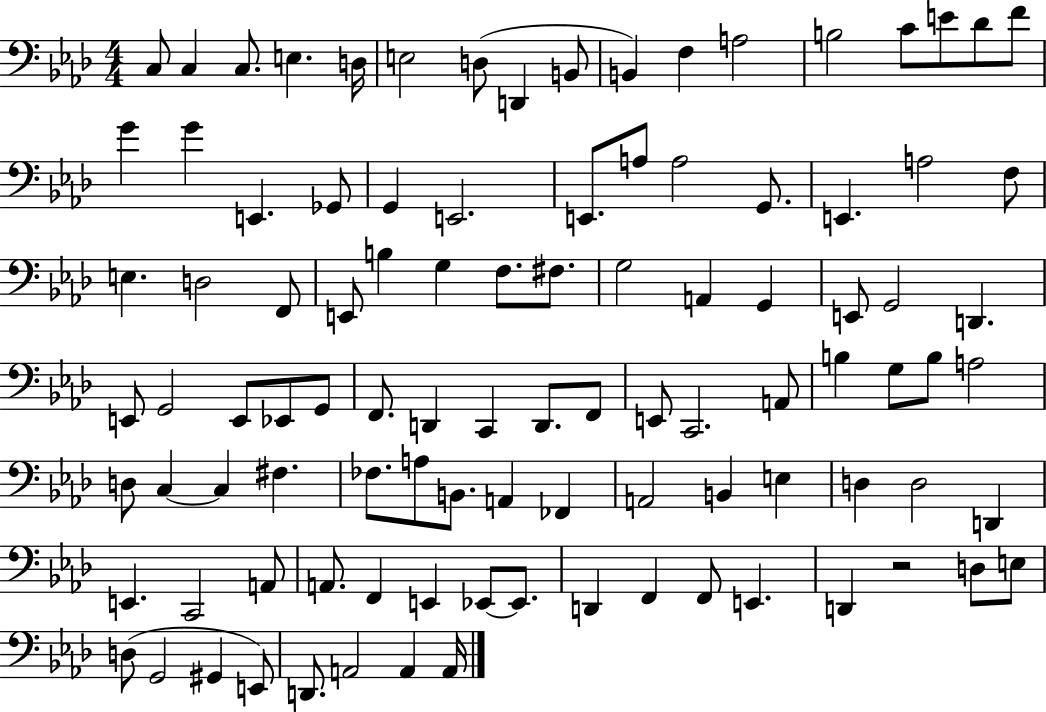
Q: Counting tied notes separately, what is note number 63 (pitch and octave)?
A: C3